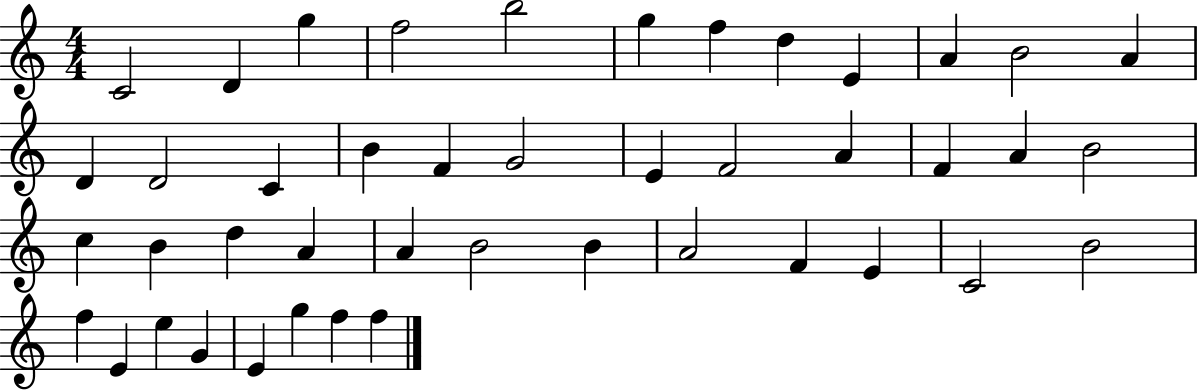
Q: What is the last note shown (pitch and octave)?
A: F5